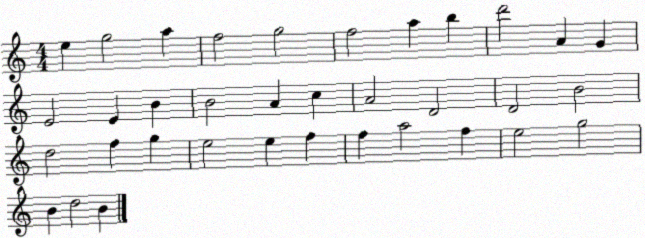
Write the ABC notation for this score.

X:1
T:
M:4/4
L:1/8
K:C
e2 g4 a2 | f4 g4 | f4 a2 b2 | d'4 A2 G2 |
E4 E2 B2 | B4 A2 c2 | A4 D4 | D4 B4 |
d4 f2 g2 | e4 e2 f2 | f2 a4 f2 | e4 g4 |
B2 d4 B2 |]